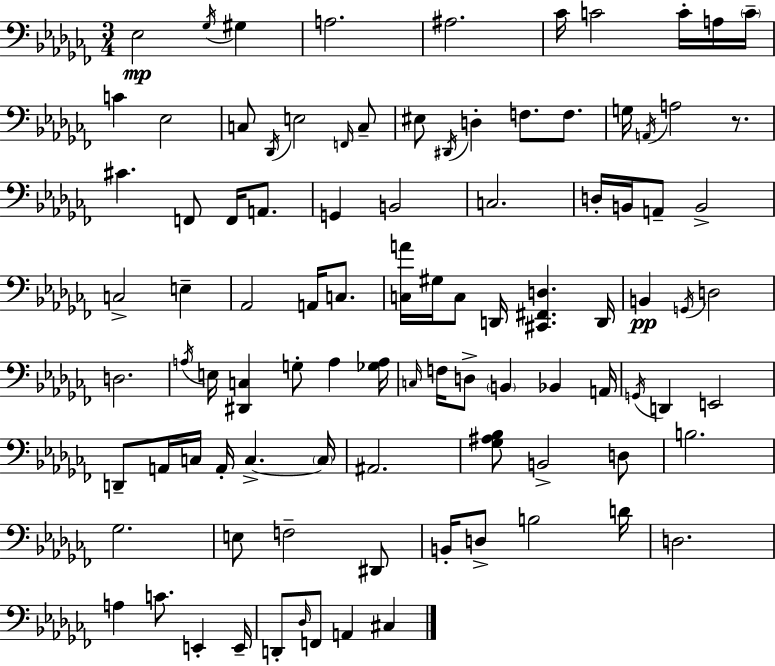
Eb3/h {Gb3/s} G#3/q A3/h. A#3/h. Cb4/s C4/h C4/s A3/s C4/s C4/q Eb3/h C3/e {Db2/s} E3/h {F2/s} C3/e E#3/e {D#2/s} D3/q F3/e. F3/e. G3/s {A2/s} A3/h R/e. C#4/q. F2/e F2/s A2/e. G2/q B2/h C3/h. D3/s B2/s A2/e B2/h C3/h E3/q Ab2/h A2/s C3/e. [C3,A4]/s G#3/s C3/e D2/s [C#2,F#2,D3]/q. D2/s B2/q {G2/s} D3/h D3/h. {A3/s} E3/s [D#2,C3]/q G3/e A3/q [Gb3,A3]/s {C3/s} F3/s D3/e B2/q Bb2/q A2/s {G2/s} D2/q E2/h D2/e A2/s C3/s A2/s C3/q. C3/s A#2/h. [Gb3,A#3,Bb3]/e B2/h D3/e B3/h. Gb3/h. E3/e F3/h D#2/e B2/s D3/e B3/h D4/s D3/h. A3/q C4/e. E2/q E2/s D2/e {Db3/s} F2/e A2/q C#3/q